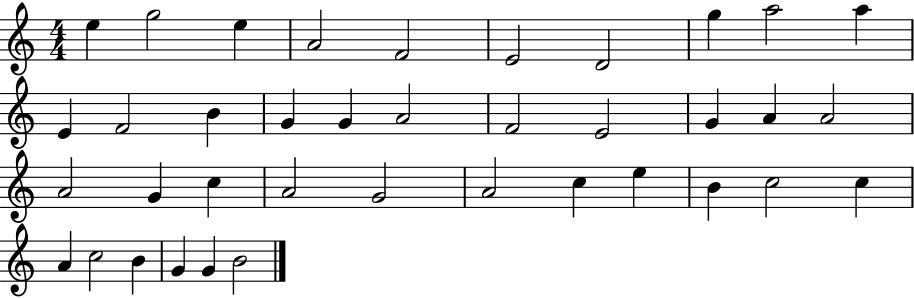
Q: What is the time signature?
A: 4/4